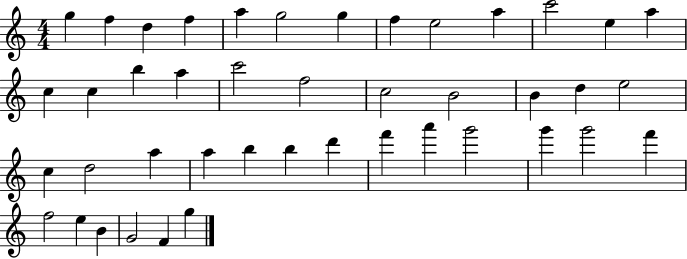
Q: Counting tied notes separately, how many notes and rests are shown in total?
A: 43